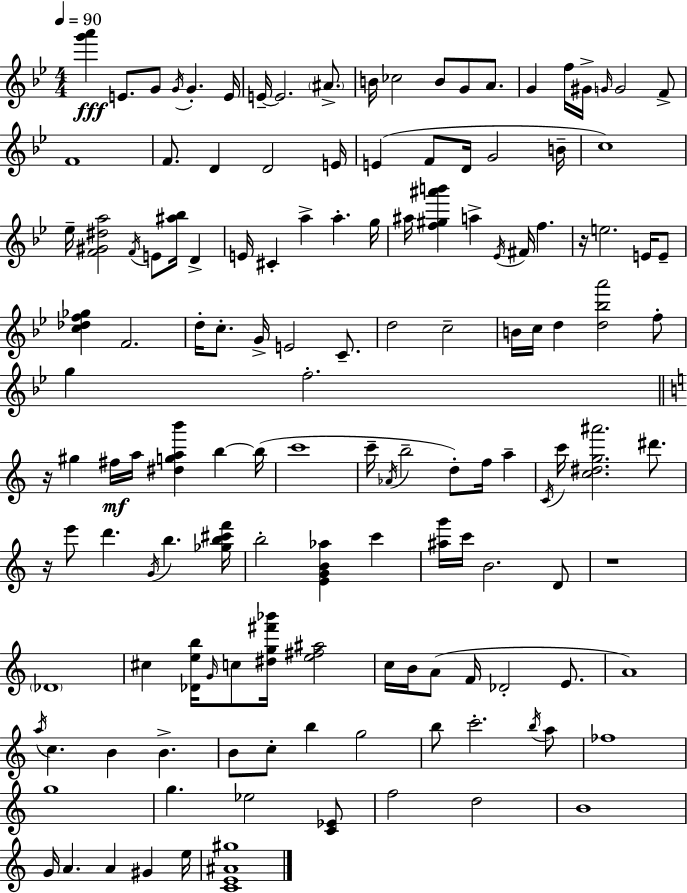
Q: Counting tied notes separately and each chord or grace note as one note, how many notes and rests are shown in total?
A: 140